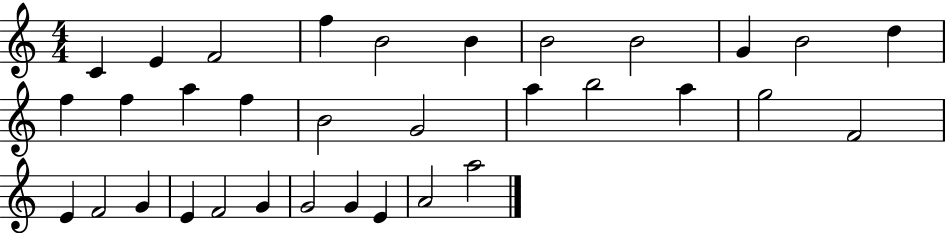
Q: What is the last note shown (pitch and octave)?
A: A5